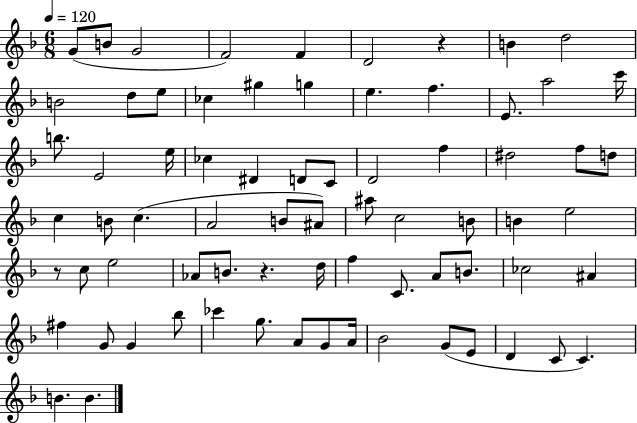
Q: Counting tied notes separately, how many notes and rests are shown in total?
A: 73